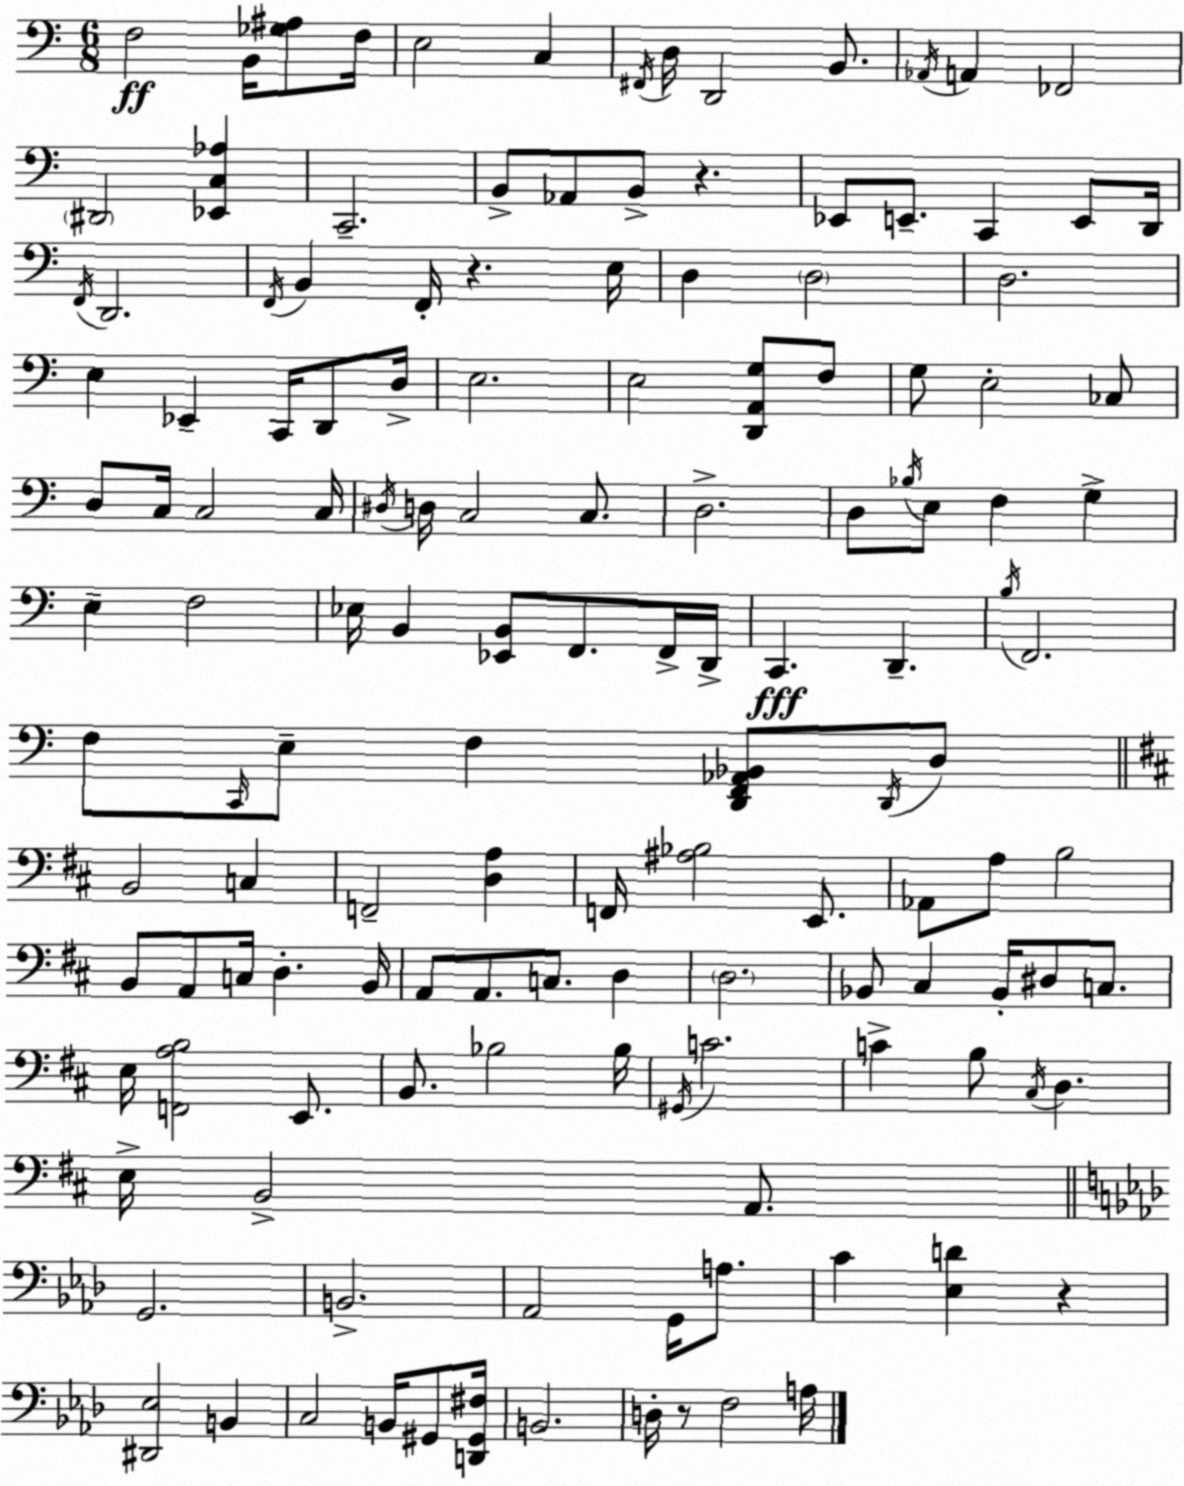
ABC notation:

X:1
T:
M:6/8
L:1/8
K:Am clef=bass
!ff!F,4 B,,/2 [_G,^A,] F,/2 | E,4 C,2 | {/^F,,/2} D,/2 D,,4 B,,3/2 | {/_A,,/2} =A,,2 _F,,4 |
^D,,4 [_E,,C,_A,]2 | !tenuto!C,,6 | !accent!B,, _A,, !accent!B,, z3 | _E,, !tenuto!=E,,3/2 C,,2 =E,, D,,/2 |
{/F,,/2} D,,6 | {/F,,/2} B,,2 .F,,/2 z3 E,/2 | D,2 D,4 | D,6 |
E,2 !tenuto!_E,,2 C,,/2 D,, !accent!D,/2 | E,6 | E,4 [D,,A,,G,] F, | G, .E,4 _C, |
D, C,/2 C,4 C,/2 | {/^D,/2} =D,/2 C,4 C,3/2 | !accent!D,6 | D, {/_B,/2} E, F,2 !accent!G,2 |
!tenuto!E,2 F,4 | _E,/2 B,,2 [_E,,B,,] F,,3/2 !accent!F,,/2 !accent!D,,/2 | !fff!C,,3 !tenuto!D,,3 | {/B,/2} F,,6 |
F, {C,,/2} !tenuto!E, F,2 [D,,F,,_A,,_B,,] {/D,,/2} D, ||
K:D clef=bass
B,,4 =C,2 | !tenuto!=F,,4 [D,A,]2 | =F,,/2 [^A,_B,]4 E,,3/2 | _A,, =A, B,4 |
B,, A,, =C,/2 .D,3 B,,/2 | A,, A,,3/2 =C,3/2 D,2 | D,6 | _B,, C,2 ._B,,/2 ^D, =C,3/2 |
E,/2 [=F,,A,B,]4 E,,3/2 | B,,3/2 _B,4 _B,/2 | {/^G,,/2} =C6 | !accent!=C2 B, {/^C,/2} D,3 |
!accent!E,/2 !accent!B,,4 A,,3/2 ||
K:Ab clef=bass
G,,6 | !accent!=B,,6 | A,,4 G,,/2 =A,3/2 | C2 [E,=D]2 z2 |
[^D,,E,]4 =B,,2 | C,4 =B,,/2 ^G,, [=D,,^G,,^F,]/2 | =B,,6 | .=D,/2 z F,4 =A,/2 |]